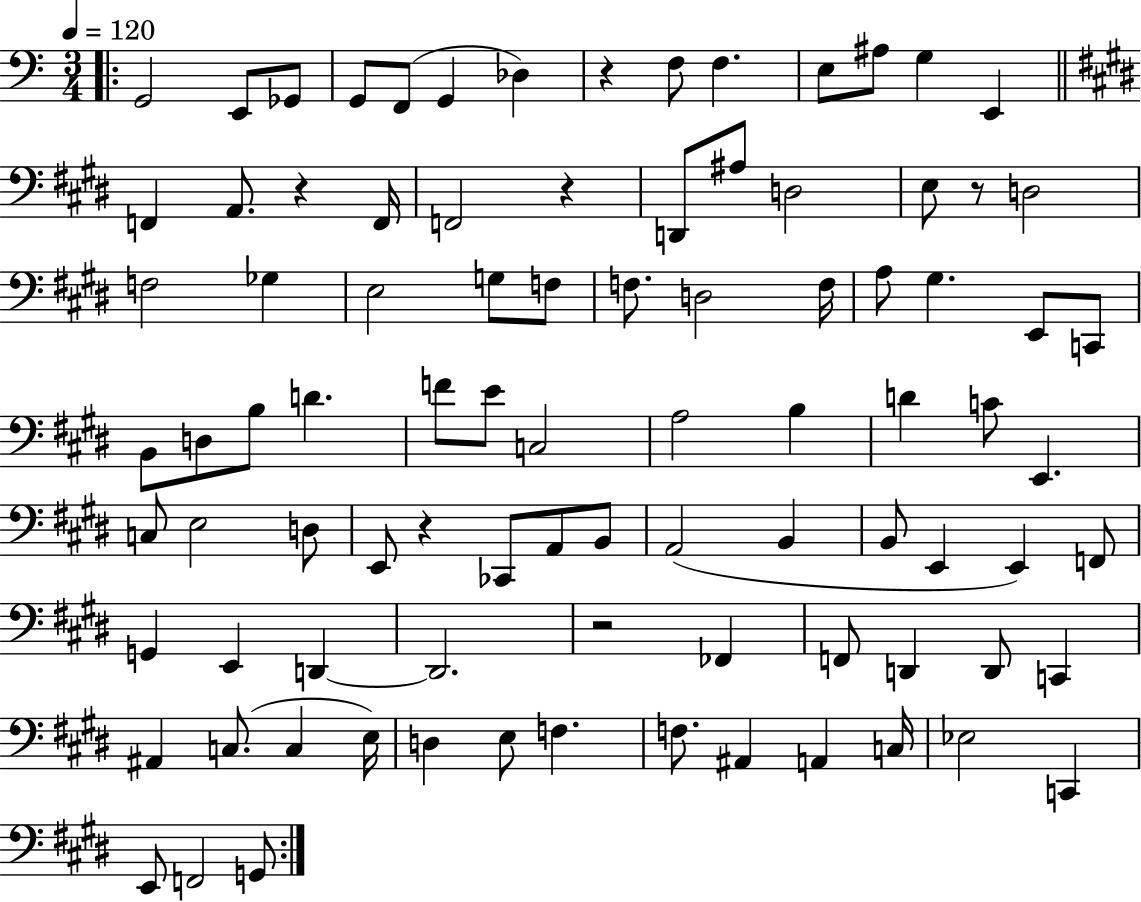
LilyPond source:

{
  \clef bass
  \numericTimeSignature
  \time 3/4
  \key c \major
  \tempo 4 = 120
  \repeat volta 2 { \bar ".|:" g,2 e,8 ges,8 | g,8 f,8( g,4 des4) | r4 f8 f4. | e8 ais8 g4 e,4 | \break \bar "||" \break \key e \major f,4 a,8. r4 f,16 | f,2 r4 | d,8 ais8 d2 | e8 r8 d2 | \break f2 ges4 | e2 g8 f8 | f8. d2 f16 | a8 gis4. e,8 c,8 | \break b,8 d8 b8 d'4. | f'8 e'8 c2 | a2 b4 | d'4 c'8 e,4. | \break c8 e2 d8 | e,8 r4 ces,8 a,8 b,8 | a,2( b,4 | b,8 e,4 e,4) f,8 | \break g,4 e,4 d,4~ | d,2. | r2 fes,4 | f,8 d,4 d,8 c,4 | \break ais,4 c8.( c4 e16) | d4 e8 f4. | f8. ais,4 a,4 c16 | ees2 c,4 | \break e,8 f,2 g,8 | }
}